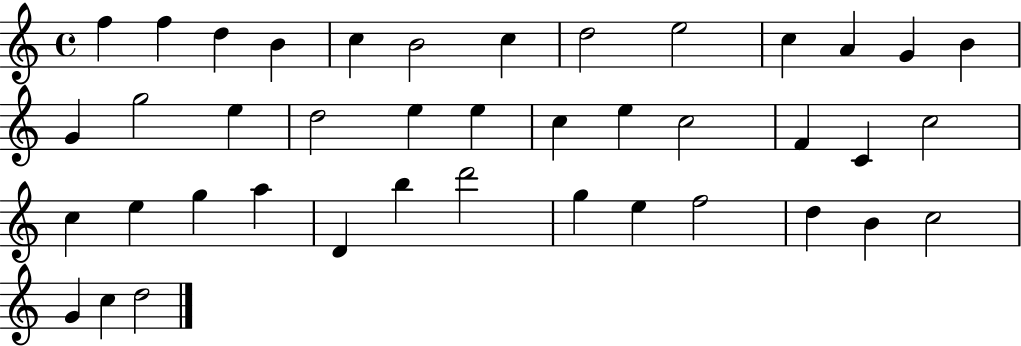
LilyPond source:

{
  \clef treble
  \time 4/4
  \defaultTimeSignature
  \key c \major
  f''4 f''4 d''4 b'4 | c''4 b'2 c''4 | d''2 e''2 | c''4 a'4 g'4 b'4 | \break g'4 g''2 e''4 | d''2 e''4 e''4 | c''4 e''4 c''2 | f'4 c'4 c''2 | \break c''4 e''4 g''4 a''4 | d'4 b''4 d'''2 | g''4 e''4 f''2 | d''4 b'4 c''2 | \break g'4 c''4 d''2 | \bar "|."
}